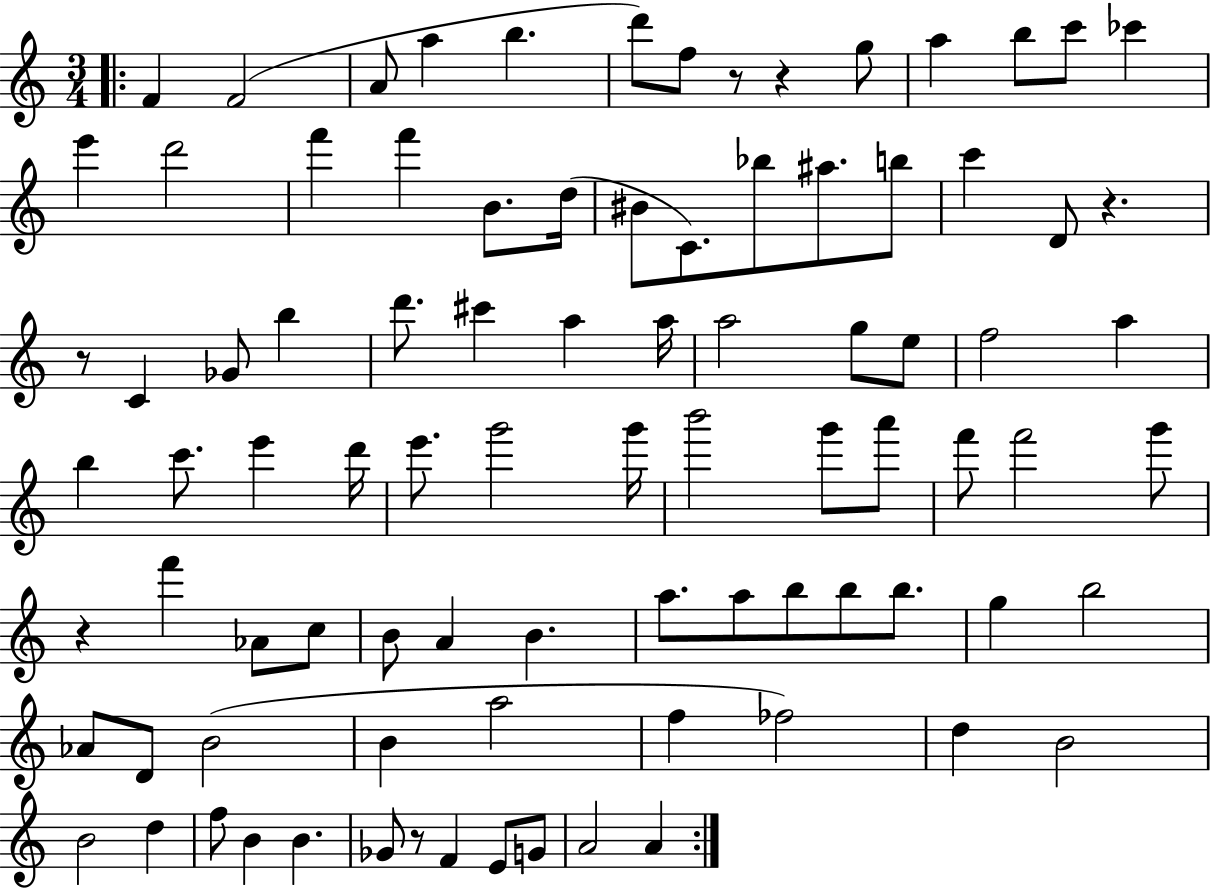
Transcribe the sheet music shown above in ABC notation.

X:1
T:
M:3/4
L:1/8
K:C
|: F2 (F4 | A a2 b3 | d') f z z2 g | a2 b c' _c'2 |
e'2 d'4 | f'2 f'2 B3/2 (d/2 | ^B C3/2) _b ^a3/2 =b | c'2 D z3 |
z C2 _G b2 | d'3/2 ^c'2 a2 a/2 | a4 g e | f4 a2 |
b2 c'3/2 e'2 d'/2 | e'3/2 g'4 g'/2 | b'4 g' a' | f' f'4 g' |
z2 f'2 _A c | B A2 B3 | a3/2 a b b b3/2 | g2 b4 |
_A D (B4 | B2 a4 | f2 _f4) | d2 B4 |
B4 d2 | f B2 B3 | _G z F2 E =G | A4 A2 :|